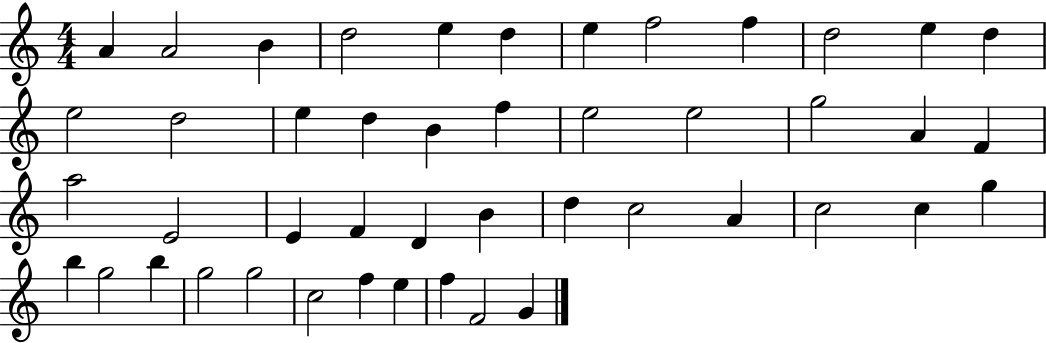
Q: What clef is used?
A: treble